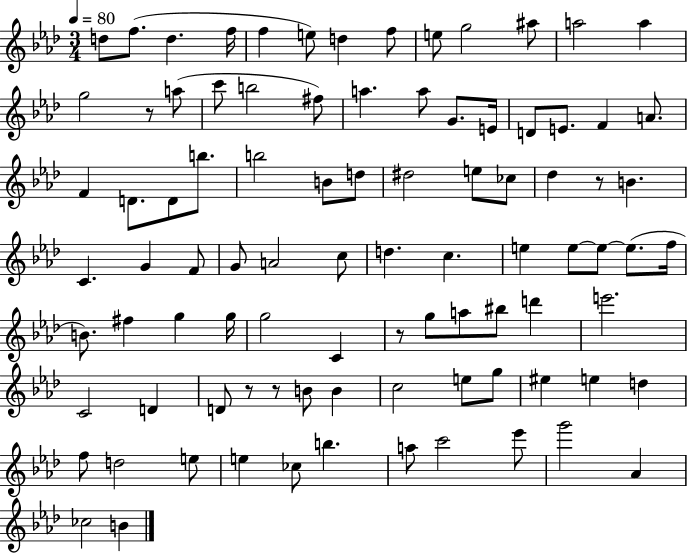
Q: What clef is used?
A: treble